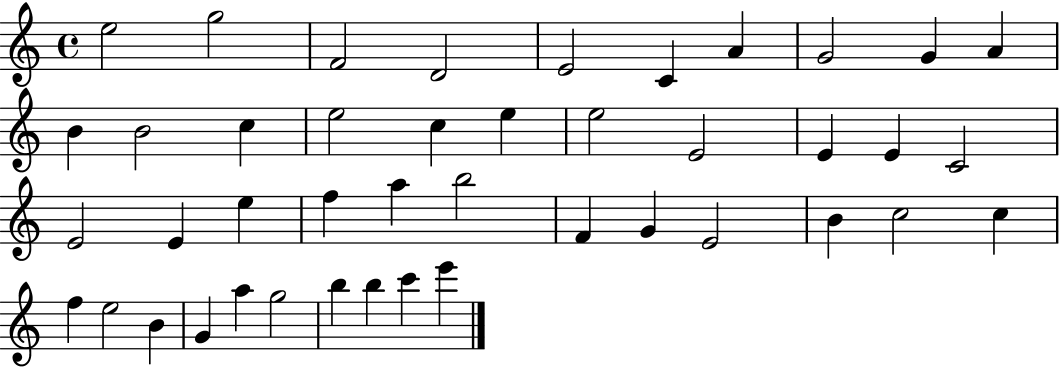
X:1
T:
M:C
L:1/8
K:C
e4 g4 | F4 D4 | E4 C2 A2 | G4 G2 A2 |
B2 B4 c2 | e4 c2 e2 | e4 E4 | E2 E2 C4 |
E4 E2 e2 | f2 a2 b4 | F2 G2 E4 | B2 c4 c2 |
f2 e4 B2 | G2 a2 g4 | b2 b2 c'2 e'2 |]